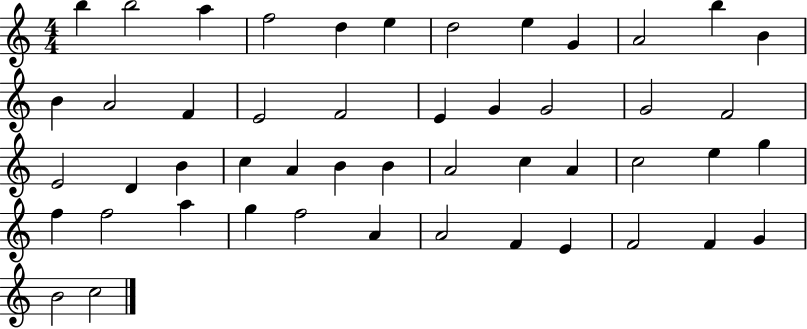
{
  \clef treble
  \numericTimeSignature
  \time 4/4
  \key c \major
  b''4 b''2 a''4 | f''2 d''4 e''4 | d''2 e''4 g'4 | a'2 b''4 b'4 | \break b'4 a'2 f'4 | e'2 f'2 | e'4 g'4 g'2 | g'2 f'2 | \break e'2 d'4 b'4 | c''4 a'4 b'4 b'4 | a'2 c''4 a'4 | c''2 e''4 g''4 | \break f''4 f''2 a''4 | g''4 f''2 a'4 | a'2 f'4 e'4 | f'2 f'4 g'4 | \break b'2 c''2 | \bar "|."
}